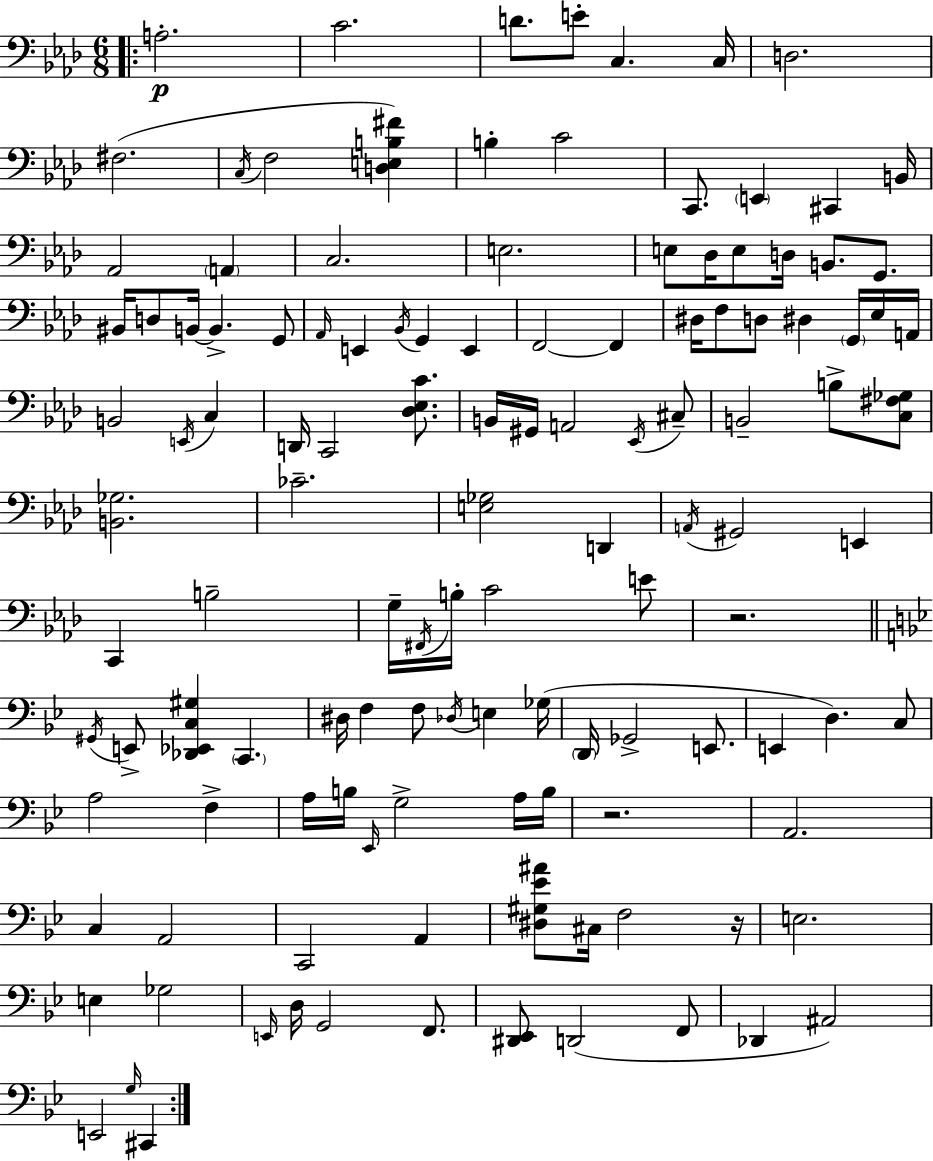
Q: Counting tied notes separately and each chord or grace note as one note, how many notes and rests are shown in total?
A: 124